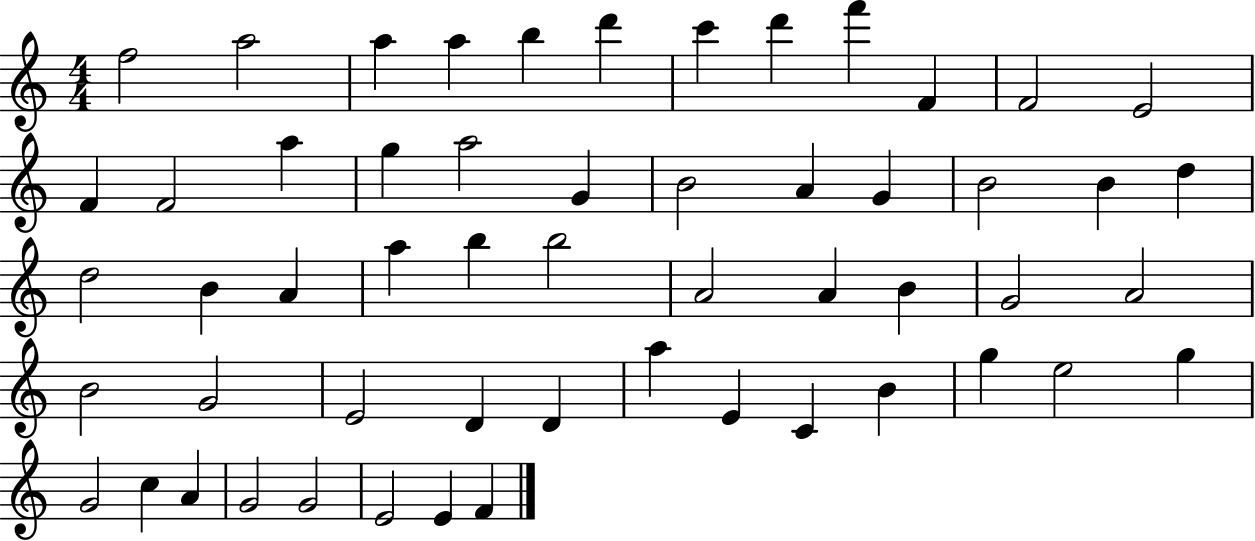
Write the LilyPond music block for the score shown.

{
  \clef treble
  \numericTimeSignature
  \time 4/4
  \key c \major
  f''2 a''2 | a''4 a''4 b''4 d'''4 | c'''4 d'''4 f'''4 f'4 | f'2 e'2 | \break f'4 f'2 a''4 | g''4 a''2 g'4 | b'2 a'4 g'4 | b'2 b'4 d''4 | \break d''2 b'4 a'4 | a''4 b''4 b''2 | a'2 a'4 b'4 | g'2 a'2 | \break b'2 g'2 | e'2 d'4 d'4 | a''4 e'4 c'4 b'4 | g''4 e''2 g''4 | \break g'2 c''4 a'4 | g'2 g'2 | e'2 e'4 f'4 | \bar "|."
}